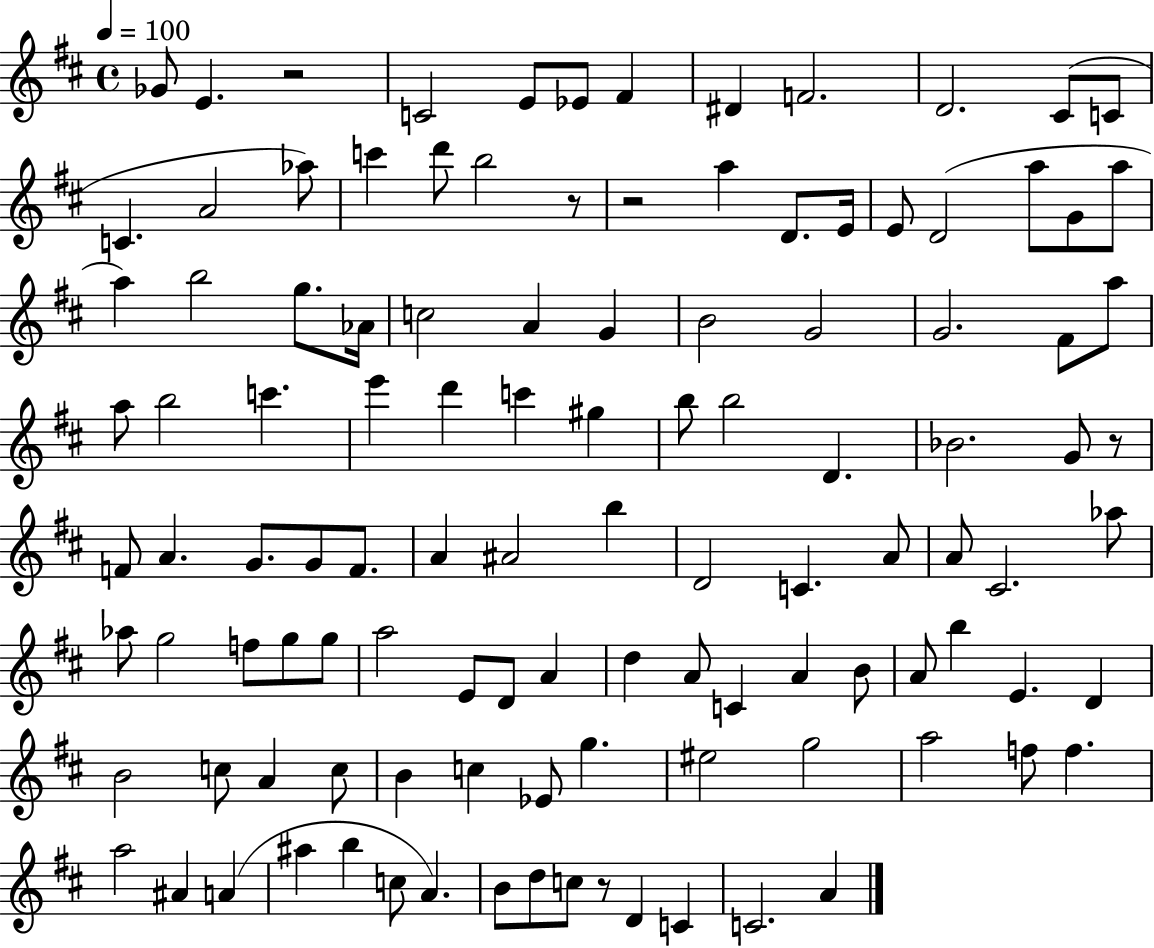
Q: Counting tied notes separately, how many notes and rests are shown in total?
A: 113